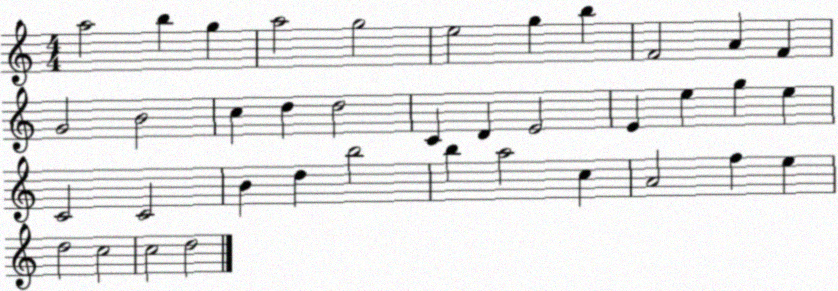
X:1
T:
M:4/4
L:1/8
K:C
a4 b2 g2 | a4 g4 | e4 g2 b2 | F4 A2 F2 |
G4 B4 | c2 d2 d4 | C2 D2 E4 | E2 e2 g2 e2 |
C4 C4 | B2 d2 b4 | b2 a4 c2 | A4 f2 e2 |
d4 c4 | c4 d4 |]